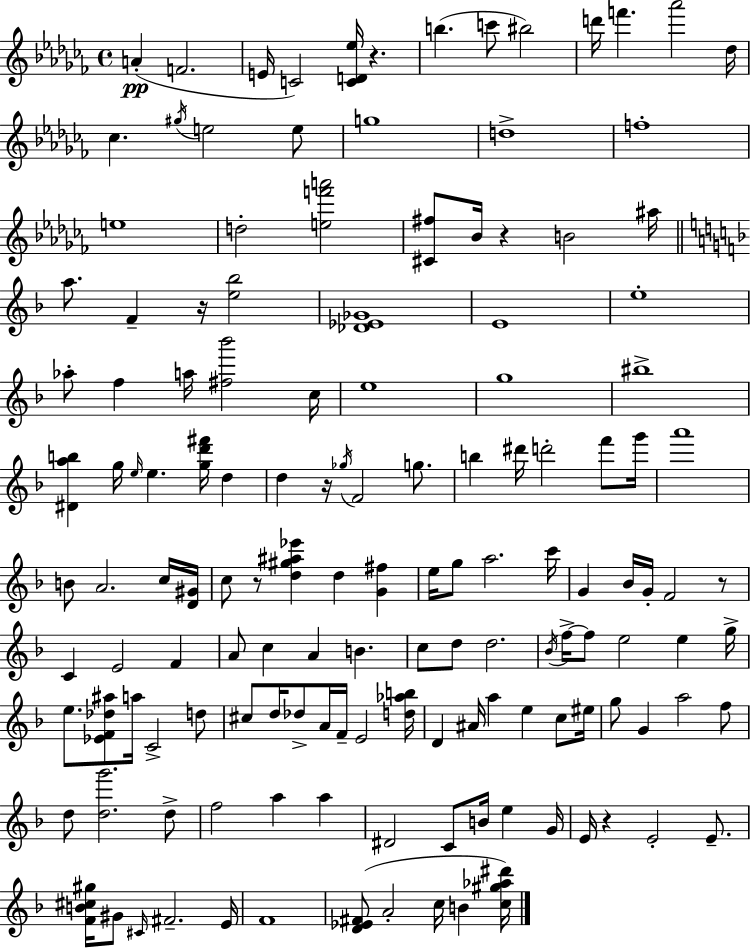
{
  \clef treble
  \time 4/4
  \defaultTimeSignature
  \key aes \minor
  a'4-.(\pp f'2. | e'16 c'2) <c' d' ees''>16 r4. | b''4.( c'''8 bis''2) | d'''16 f'''4. aes'''2 des''16 | \break ces''4. \acciaccatura { gis''16 } e''2 e''8 | g''1 | d''1-> | f''1-. | \break e''1 | d''2-. <e'' f''' a'''>2 | <cis' fis''>8 bes'16 r4 b'2 ais''16 | \bar "||" \break \key d \minor a''8. f'4-- r16 <e'' bes''>2 | <des' ees' ges'>1 | e'1 | e''1-. | \break aes''8-. f''4 a''16 <fis'' bes'''>2 c''16 | e''1 | g''1 | bis''1-> | \break <dis' a'' b''>4 g''16 \grace { e''16 } e''4. <g'' d''' fis'''>16 d''4 | d''4 r16 \acciaccatura { ges''16 } f'2 g''8. | b''4 dis'''16 d'''2-. f'''8 g'''16 | a'''1 | \break b'8 a'2. c''16 <d' gis'>16 | c''8 r8 <d'' gis'' ais'' ees'''>4 d''4 <g' fis''>4 | e''16 g''8 a''2. c'''16 | g'4 bes'16 g'16-. f'2 r8 | \break c'4 e'2 f'4 | a'8 c''4 a'4 b'4. | c''8 d''8 d''2. | \acciaccatura { bes'16 } f''16->~ f''8 e''2 e''4 g''16-> | \break e''8. <ees' f' des'' ais''>8 a''16 c'2-> d''8 | cis''8 d''16 des''8-> a'16 f'16-- e'2 <d'' aes'' b''>16 | d'4 ais'16 a''4 e''4 c''8 eis''16 | g''8 g'4 a''2 f''8 | \break d''8 <d'' g'''>2. d''8-> | f''2 a''4 a''4 | dis'2 c'8 b'16 e''4 g'16 | e'16 r4 e'2-. e'8.-- | \break <f' b' cis'' gis''>16 gis'8 \grace { cis'16 } fis'2.-- e'16 | f'1 | <d' ees' fis'>8( a'2-. c''16 b'4 <c'' gis'' aes'' dis'''>16) | \bar "|."
}